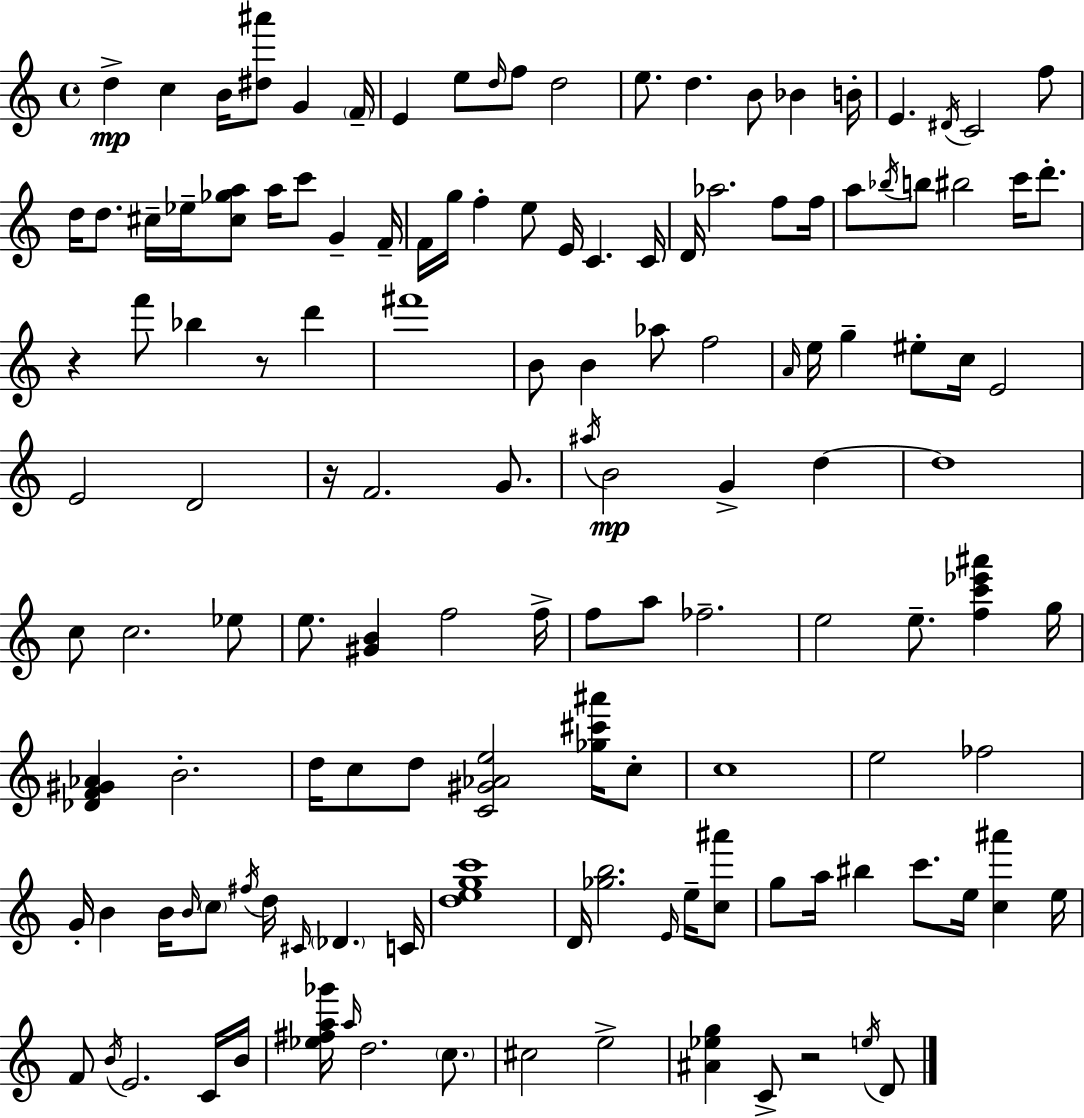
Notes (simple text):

D5/q C5/q B4/s [D#5,A#6]/e G4/q F4/s E4/q E5/e {D5/s} F5/e D5/h E5/e. D5/q. B4/e Bb4/q B4/s E4/q. {D#4/s} C4/h F5/e D5/s D5/e. C#5/s Eb5/s [C#5,Gb5,A5]/e A5/s C6/e G4/q F4/s F4/s G5/s F5/q E5/e E4/s C4/q. C4/s D4/s Ab5/h. F5/e F5/s A5/e {Bb5/s} B5/e B#5/h C6/s D6/e. R/q F6/e Bb5/q R/e D6/q F#6/w B4/e B4/q Ab5/e F5/h {A4/s} E5/s G5/q E#5/e C5/s E4/h E4/h D4/h R/s F4/h. G4/e. {A#5/s} B4/h G4/q D5/q D5/w C5/e C5/h. Eb5/e E5/e. [G#4,B4]/q F5/h F5/s F5/e A5/e Fb5/h. E5/h E5/e. [F5,C6,Eb6,A#6]/q G5/s [Db4,F4,G#4,Ab4]/q B4/h. D5/s C5/e D5/e [C4,G#4,Ab4,E5]/h [Gb5,C#6,A#6]/s C5/e C5/w E5/h Fb5/h G4/s B4/q B4/s {B4/s} C5/e {F#5/s} D5/s {C#4/s} Db4/q. C4/s [D5,E5,G5,C6]/w D4/s [Gb5,B5]/h. {E4/s} E5/s [C5,A#6]/e G5/e A5/s B#5/q C6/e. E5/s [C5,A#6]/q E5/s F4/e {B4/s} E4/h. C4/s B4/s [Eb5,F#5,A5,Gb6]/s {A5/s} D5/h. C5/e. C#5/h E5/h [A#4,Eb5,G5]/q C4/e R/h {E5/s} D4/e